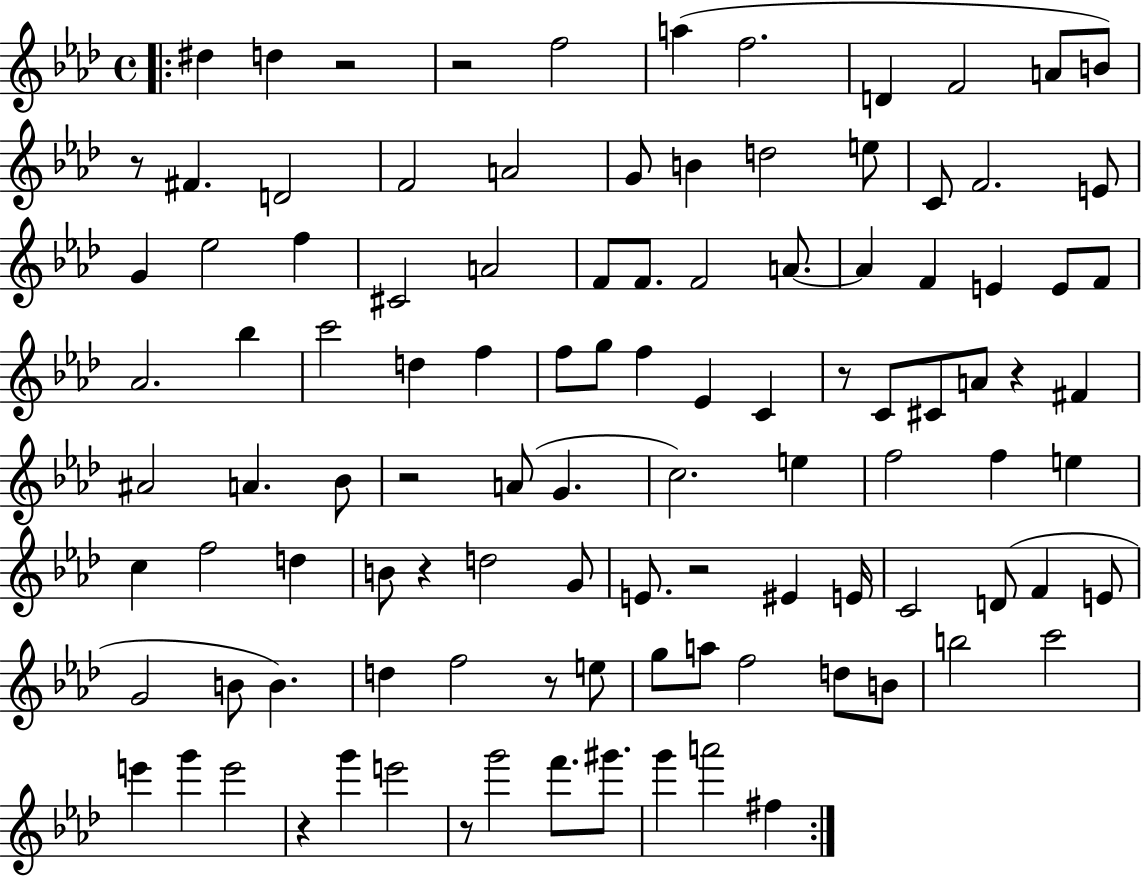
{
  \clef treble
  \time 4/4
  \defaultTimeSignature
  \key aes \major
  \repeat volta 2 { \bar ".|:" dis''4 d''4 r2 | r2 f''2 | a''4( f''2. | d'4 f'2 a'8 b'8) | \break r8 fis'4. d'2 | f'2 a'2 | g'8 b'4 d''2 e''8 | c'8 f'2. e'8 | \break g'4 ees''2 f''4 | cis'2 a'2 | f'8 f'8. f'2 a'8.~ | a'4 f'4 e'4 e'8 f'8 | \break aes'2. bes''4 | c'''2 d''4 f''4 | f''8 g''8 f''4 ees'4 c'4 | r8 c'8 cis'8 a'8 r4 fis'4 | \break ais'2 a'4. bes'8 | r2 a'8( g'4. | c''2.) e''4 | f''2 f''4 e''4 | \break c''4 f''2 d''4 | b'8 r4 d''2 g'8 | e'8. r2 eis'4 e'16 | c'2 d'8( f'4 e'8 | \break g'2 b'8 b'4.) | d''4 f''2 r8 e''8 | g''8 a''8 f''2 d''8 b'8 | b''2 c'''2 | \break e'''4 g'''4 e'''2 | r4 g'''4 e'''2 | r8 g'''2 f'''8. gis'''8. | g'''4 a'''2 fis''4 | \break }
}